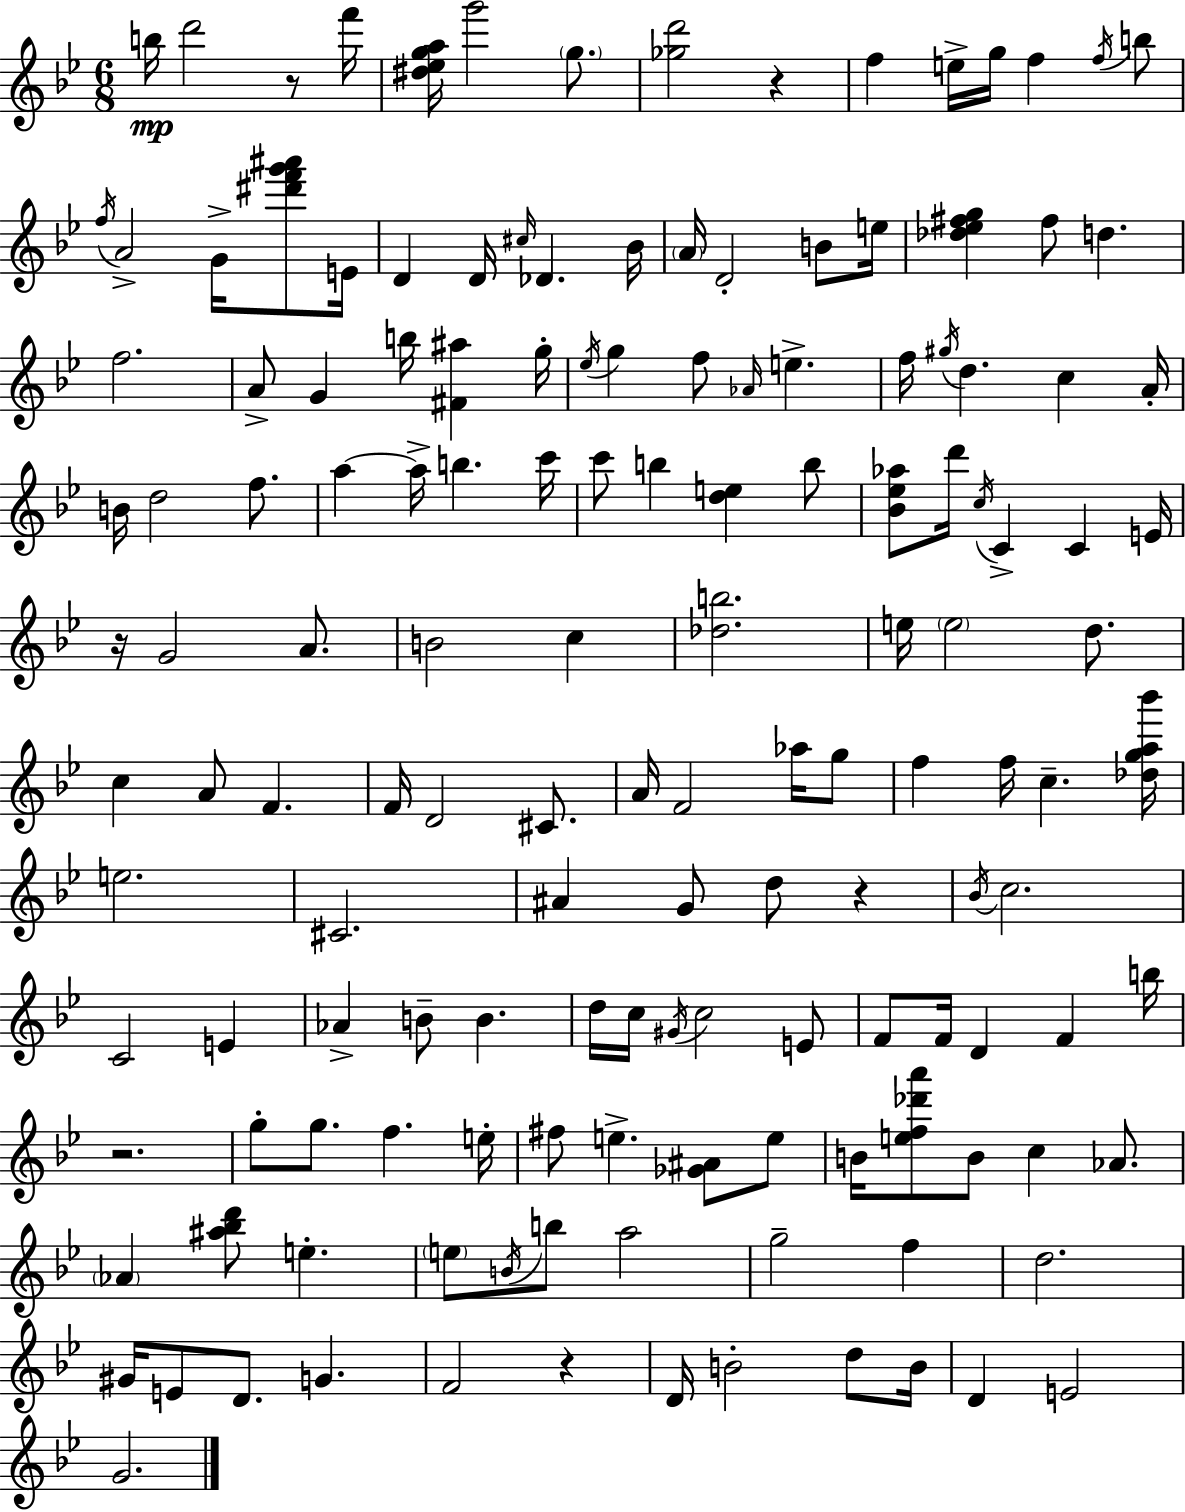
X:1
T:
M:6/8
L:1/8
K:Bb
!mp!=b/2 d'4 z f'/2 | [^dega]/2 g'4 g3/2 | [_gd']4 z2 | f2 !accent!=e/2 g/2 f2 {/f/2} =b |
{/f/2} !accent!A4 !accent!G/2 [^d'f'g'^a'] =E/2 | D2 D/2 {^c/2} _D3 B/2 | A/2 .D4 =B =e/2 | [_de^fg]2 ^f =d3 |
f6 | !accent!A G2 =b/2 [^F^a]2 .g/2 | {/e/2} g2 f {_A/2} !accent!=e3 | f/2 {/^g/2} d3 c2 .A/2 |
=B/2 d4 f3/2 | a2- !accent!a/2 =b3 c'/2 | c' =b2 [d=e]2 =b | [Be_a] d'/2 {/c/2} !accent!C2 C2 =E/2 |
z/2 G4 A3/2 | =B4 c2 | [_d=b]6 | =e/2 =e4 d3/2 |
c2 A F3 | F/2 D4 ^C3/2 | A/2 F4 _a/2 g | f2 f/2 !tenuto!c3 [_dgab']/2 |
=e6 | ^C6 | ^A2 G d z2 | {/B/2} c6 |
C4 =E2 | !accent!_A2 !tenuto!=B =B3 | d/2 c/2 {/^G/2} c4 =E | F F/2 D2 F2 =b/2 |
z6 | .g g3/2 f3 .=e/2 | ^f !accent!=e3 [_G^A] =e | =B/2 [=ef_d'a'] =B c2 _A3/2 |
_A2 [^abd'] .=e3 | =e {/=B/2} =b a4 | !tenuto!g4 f2 | d6 |
^G/2 =E D3/2 =G3 | F4 z2 | D/2 .=B4 d =B/2 | D2 =E4 |
G6 |]